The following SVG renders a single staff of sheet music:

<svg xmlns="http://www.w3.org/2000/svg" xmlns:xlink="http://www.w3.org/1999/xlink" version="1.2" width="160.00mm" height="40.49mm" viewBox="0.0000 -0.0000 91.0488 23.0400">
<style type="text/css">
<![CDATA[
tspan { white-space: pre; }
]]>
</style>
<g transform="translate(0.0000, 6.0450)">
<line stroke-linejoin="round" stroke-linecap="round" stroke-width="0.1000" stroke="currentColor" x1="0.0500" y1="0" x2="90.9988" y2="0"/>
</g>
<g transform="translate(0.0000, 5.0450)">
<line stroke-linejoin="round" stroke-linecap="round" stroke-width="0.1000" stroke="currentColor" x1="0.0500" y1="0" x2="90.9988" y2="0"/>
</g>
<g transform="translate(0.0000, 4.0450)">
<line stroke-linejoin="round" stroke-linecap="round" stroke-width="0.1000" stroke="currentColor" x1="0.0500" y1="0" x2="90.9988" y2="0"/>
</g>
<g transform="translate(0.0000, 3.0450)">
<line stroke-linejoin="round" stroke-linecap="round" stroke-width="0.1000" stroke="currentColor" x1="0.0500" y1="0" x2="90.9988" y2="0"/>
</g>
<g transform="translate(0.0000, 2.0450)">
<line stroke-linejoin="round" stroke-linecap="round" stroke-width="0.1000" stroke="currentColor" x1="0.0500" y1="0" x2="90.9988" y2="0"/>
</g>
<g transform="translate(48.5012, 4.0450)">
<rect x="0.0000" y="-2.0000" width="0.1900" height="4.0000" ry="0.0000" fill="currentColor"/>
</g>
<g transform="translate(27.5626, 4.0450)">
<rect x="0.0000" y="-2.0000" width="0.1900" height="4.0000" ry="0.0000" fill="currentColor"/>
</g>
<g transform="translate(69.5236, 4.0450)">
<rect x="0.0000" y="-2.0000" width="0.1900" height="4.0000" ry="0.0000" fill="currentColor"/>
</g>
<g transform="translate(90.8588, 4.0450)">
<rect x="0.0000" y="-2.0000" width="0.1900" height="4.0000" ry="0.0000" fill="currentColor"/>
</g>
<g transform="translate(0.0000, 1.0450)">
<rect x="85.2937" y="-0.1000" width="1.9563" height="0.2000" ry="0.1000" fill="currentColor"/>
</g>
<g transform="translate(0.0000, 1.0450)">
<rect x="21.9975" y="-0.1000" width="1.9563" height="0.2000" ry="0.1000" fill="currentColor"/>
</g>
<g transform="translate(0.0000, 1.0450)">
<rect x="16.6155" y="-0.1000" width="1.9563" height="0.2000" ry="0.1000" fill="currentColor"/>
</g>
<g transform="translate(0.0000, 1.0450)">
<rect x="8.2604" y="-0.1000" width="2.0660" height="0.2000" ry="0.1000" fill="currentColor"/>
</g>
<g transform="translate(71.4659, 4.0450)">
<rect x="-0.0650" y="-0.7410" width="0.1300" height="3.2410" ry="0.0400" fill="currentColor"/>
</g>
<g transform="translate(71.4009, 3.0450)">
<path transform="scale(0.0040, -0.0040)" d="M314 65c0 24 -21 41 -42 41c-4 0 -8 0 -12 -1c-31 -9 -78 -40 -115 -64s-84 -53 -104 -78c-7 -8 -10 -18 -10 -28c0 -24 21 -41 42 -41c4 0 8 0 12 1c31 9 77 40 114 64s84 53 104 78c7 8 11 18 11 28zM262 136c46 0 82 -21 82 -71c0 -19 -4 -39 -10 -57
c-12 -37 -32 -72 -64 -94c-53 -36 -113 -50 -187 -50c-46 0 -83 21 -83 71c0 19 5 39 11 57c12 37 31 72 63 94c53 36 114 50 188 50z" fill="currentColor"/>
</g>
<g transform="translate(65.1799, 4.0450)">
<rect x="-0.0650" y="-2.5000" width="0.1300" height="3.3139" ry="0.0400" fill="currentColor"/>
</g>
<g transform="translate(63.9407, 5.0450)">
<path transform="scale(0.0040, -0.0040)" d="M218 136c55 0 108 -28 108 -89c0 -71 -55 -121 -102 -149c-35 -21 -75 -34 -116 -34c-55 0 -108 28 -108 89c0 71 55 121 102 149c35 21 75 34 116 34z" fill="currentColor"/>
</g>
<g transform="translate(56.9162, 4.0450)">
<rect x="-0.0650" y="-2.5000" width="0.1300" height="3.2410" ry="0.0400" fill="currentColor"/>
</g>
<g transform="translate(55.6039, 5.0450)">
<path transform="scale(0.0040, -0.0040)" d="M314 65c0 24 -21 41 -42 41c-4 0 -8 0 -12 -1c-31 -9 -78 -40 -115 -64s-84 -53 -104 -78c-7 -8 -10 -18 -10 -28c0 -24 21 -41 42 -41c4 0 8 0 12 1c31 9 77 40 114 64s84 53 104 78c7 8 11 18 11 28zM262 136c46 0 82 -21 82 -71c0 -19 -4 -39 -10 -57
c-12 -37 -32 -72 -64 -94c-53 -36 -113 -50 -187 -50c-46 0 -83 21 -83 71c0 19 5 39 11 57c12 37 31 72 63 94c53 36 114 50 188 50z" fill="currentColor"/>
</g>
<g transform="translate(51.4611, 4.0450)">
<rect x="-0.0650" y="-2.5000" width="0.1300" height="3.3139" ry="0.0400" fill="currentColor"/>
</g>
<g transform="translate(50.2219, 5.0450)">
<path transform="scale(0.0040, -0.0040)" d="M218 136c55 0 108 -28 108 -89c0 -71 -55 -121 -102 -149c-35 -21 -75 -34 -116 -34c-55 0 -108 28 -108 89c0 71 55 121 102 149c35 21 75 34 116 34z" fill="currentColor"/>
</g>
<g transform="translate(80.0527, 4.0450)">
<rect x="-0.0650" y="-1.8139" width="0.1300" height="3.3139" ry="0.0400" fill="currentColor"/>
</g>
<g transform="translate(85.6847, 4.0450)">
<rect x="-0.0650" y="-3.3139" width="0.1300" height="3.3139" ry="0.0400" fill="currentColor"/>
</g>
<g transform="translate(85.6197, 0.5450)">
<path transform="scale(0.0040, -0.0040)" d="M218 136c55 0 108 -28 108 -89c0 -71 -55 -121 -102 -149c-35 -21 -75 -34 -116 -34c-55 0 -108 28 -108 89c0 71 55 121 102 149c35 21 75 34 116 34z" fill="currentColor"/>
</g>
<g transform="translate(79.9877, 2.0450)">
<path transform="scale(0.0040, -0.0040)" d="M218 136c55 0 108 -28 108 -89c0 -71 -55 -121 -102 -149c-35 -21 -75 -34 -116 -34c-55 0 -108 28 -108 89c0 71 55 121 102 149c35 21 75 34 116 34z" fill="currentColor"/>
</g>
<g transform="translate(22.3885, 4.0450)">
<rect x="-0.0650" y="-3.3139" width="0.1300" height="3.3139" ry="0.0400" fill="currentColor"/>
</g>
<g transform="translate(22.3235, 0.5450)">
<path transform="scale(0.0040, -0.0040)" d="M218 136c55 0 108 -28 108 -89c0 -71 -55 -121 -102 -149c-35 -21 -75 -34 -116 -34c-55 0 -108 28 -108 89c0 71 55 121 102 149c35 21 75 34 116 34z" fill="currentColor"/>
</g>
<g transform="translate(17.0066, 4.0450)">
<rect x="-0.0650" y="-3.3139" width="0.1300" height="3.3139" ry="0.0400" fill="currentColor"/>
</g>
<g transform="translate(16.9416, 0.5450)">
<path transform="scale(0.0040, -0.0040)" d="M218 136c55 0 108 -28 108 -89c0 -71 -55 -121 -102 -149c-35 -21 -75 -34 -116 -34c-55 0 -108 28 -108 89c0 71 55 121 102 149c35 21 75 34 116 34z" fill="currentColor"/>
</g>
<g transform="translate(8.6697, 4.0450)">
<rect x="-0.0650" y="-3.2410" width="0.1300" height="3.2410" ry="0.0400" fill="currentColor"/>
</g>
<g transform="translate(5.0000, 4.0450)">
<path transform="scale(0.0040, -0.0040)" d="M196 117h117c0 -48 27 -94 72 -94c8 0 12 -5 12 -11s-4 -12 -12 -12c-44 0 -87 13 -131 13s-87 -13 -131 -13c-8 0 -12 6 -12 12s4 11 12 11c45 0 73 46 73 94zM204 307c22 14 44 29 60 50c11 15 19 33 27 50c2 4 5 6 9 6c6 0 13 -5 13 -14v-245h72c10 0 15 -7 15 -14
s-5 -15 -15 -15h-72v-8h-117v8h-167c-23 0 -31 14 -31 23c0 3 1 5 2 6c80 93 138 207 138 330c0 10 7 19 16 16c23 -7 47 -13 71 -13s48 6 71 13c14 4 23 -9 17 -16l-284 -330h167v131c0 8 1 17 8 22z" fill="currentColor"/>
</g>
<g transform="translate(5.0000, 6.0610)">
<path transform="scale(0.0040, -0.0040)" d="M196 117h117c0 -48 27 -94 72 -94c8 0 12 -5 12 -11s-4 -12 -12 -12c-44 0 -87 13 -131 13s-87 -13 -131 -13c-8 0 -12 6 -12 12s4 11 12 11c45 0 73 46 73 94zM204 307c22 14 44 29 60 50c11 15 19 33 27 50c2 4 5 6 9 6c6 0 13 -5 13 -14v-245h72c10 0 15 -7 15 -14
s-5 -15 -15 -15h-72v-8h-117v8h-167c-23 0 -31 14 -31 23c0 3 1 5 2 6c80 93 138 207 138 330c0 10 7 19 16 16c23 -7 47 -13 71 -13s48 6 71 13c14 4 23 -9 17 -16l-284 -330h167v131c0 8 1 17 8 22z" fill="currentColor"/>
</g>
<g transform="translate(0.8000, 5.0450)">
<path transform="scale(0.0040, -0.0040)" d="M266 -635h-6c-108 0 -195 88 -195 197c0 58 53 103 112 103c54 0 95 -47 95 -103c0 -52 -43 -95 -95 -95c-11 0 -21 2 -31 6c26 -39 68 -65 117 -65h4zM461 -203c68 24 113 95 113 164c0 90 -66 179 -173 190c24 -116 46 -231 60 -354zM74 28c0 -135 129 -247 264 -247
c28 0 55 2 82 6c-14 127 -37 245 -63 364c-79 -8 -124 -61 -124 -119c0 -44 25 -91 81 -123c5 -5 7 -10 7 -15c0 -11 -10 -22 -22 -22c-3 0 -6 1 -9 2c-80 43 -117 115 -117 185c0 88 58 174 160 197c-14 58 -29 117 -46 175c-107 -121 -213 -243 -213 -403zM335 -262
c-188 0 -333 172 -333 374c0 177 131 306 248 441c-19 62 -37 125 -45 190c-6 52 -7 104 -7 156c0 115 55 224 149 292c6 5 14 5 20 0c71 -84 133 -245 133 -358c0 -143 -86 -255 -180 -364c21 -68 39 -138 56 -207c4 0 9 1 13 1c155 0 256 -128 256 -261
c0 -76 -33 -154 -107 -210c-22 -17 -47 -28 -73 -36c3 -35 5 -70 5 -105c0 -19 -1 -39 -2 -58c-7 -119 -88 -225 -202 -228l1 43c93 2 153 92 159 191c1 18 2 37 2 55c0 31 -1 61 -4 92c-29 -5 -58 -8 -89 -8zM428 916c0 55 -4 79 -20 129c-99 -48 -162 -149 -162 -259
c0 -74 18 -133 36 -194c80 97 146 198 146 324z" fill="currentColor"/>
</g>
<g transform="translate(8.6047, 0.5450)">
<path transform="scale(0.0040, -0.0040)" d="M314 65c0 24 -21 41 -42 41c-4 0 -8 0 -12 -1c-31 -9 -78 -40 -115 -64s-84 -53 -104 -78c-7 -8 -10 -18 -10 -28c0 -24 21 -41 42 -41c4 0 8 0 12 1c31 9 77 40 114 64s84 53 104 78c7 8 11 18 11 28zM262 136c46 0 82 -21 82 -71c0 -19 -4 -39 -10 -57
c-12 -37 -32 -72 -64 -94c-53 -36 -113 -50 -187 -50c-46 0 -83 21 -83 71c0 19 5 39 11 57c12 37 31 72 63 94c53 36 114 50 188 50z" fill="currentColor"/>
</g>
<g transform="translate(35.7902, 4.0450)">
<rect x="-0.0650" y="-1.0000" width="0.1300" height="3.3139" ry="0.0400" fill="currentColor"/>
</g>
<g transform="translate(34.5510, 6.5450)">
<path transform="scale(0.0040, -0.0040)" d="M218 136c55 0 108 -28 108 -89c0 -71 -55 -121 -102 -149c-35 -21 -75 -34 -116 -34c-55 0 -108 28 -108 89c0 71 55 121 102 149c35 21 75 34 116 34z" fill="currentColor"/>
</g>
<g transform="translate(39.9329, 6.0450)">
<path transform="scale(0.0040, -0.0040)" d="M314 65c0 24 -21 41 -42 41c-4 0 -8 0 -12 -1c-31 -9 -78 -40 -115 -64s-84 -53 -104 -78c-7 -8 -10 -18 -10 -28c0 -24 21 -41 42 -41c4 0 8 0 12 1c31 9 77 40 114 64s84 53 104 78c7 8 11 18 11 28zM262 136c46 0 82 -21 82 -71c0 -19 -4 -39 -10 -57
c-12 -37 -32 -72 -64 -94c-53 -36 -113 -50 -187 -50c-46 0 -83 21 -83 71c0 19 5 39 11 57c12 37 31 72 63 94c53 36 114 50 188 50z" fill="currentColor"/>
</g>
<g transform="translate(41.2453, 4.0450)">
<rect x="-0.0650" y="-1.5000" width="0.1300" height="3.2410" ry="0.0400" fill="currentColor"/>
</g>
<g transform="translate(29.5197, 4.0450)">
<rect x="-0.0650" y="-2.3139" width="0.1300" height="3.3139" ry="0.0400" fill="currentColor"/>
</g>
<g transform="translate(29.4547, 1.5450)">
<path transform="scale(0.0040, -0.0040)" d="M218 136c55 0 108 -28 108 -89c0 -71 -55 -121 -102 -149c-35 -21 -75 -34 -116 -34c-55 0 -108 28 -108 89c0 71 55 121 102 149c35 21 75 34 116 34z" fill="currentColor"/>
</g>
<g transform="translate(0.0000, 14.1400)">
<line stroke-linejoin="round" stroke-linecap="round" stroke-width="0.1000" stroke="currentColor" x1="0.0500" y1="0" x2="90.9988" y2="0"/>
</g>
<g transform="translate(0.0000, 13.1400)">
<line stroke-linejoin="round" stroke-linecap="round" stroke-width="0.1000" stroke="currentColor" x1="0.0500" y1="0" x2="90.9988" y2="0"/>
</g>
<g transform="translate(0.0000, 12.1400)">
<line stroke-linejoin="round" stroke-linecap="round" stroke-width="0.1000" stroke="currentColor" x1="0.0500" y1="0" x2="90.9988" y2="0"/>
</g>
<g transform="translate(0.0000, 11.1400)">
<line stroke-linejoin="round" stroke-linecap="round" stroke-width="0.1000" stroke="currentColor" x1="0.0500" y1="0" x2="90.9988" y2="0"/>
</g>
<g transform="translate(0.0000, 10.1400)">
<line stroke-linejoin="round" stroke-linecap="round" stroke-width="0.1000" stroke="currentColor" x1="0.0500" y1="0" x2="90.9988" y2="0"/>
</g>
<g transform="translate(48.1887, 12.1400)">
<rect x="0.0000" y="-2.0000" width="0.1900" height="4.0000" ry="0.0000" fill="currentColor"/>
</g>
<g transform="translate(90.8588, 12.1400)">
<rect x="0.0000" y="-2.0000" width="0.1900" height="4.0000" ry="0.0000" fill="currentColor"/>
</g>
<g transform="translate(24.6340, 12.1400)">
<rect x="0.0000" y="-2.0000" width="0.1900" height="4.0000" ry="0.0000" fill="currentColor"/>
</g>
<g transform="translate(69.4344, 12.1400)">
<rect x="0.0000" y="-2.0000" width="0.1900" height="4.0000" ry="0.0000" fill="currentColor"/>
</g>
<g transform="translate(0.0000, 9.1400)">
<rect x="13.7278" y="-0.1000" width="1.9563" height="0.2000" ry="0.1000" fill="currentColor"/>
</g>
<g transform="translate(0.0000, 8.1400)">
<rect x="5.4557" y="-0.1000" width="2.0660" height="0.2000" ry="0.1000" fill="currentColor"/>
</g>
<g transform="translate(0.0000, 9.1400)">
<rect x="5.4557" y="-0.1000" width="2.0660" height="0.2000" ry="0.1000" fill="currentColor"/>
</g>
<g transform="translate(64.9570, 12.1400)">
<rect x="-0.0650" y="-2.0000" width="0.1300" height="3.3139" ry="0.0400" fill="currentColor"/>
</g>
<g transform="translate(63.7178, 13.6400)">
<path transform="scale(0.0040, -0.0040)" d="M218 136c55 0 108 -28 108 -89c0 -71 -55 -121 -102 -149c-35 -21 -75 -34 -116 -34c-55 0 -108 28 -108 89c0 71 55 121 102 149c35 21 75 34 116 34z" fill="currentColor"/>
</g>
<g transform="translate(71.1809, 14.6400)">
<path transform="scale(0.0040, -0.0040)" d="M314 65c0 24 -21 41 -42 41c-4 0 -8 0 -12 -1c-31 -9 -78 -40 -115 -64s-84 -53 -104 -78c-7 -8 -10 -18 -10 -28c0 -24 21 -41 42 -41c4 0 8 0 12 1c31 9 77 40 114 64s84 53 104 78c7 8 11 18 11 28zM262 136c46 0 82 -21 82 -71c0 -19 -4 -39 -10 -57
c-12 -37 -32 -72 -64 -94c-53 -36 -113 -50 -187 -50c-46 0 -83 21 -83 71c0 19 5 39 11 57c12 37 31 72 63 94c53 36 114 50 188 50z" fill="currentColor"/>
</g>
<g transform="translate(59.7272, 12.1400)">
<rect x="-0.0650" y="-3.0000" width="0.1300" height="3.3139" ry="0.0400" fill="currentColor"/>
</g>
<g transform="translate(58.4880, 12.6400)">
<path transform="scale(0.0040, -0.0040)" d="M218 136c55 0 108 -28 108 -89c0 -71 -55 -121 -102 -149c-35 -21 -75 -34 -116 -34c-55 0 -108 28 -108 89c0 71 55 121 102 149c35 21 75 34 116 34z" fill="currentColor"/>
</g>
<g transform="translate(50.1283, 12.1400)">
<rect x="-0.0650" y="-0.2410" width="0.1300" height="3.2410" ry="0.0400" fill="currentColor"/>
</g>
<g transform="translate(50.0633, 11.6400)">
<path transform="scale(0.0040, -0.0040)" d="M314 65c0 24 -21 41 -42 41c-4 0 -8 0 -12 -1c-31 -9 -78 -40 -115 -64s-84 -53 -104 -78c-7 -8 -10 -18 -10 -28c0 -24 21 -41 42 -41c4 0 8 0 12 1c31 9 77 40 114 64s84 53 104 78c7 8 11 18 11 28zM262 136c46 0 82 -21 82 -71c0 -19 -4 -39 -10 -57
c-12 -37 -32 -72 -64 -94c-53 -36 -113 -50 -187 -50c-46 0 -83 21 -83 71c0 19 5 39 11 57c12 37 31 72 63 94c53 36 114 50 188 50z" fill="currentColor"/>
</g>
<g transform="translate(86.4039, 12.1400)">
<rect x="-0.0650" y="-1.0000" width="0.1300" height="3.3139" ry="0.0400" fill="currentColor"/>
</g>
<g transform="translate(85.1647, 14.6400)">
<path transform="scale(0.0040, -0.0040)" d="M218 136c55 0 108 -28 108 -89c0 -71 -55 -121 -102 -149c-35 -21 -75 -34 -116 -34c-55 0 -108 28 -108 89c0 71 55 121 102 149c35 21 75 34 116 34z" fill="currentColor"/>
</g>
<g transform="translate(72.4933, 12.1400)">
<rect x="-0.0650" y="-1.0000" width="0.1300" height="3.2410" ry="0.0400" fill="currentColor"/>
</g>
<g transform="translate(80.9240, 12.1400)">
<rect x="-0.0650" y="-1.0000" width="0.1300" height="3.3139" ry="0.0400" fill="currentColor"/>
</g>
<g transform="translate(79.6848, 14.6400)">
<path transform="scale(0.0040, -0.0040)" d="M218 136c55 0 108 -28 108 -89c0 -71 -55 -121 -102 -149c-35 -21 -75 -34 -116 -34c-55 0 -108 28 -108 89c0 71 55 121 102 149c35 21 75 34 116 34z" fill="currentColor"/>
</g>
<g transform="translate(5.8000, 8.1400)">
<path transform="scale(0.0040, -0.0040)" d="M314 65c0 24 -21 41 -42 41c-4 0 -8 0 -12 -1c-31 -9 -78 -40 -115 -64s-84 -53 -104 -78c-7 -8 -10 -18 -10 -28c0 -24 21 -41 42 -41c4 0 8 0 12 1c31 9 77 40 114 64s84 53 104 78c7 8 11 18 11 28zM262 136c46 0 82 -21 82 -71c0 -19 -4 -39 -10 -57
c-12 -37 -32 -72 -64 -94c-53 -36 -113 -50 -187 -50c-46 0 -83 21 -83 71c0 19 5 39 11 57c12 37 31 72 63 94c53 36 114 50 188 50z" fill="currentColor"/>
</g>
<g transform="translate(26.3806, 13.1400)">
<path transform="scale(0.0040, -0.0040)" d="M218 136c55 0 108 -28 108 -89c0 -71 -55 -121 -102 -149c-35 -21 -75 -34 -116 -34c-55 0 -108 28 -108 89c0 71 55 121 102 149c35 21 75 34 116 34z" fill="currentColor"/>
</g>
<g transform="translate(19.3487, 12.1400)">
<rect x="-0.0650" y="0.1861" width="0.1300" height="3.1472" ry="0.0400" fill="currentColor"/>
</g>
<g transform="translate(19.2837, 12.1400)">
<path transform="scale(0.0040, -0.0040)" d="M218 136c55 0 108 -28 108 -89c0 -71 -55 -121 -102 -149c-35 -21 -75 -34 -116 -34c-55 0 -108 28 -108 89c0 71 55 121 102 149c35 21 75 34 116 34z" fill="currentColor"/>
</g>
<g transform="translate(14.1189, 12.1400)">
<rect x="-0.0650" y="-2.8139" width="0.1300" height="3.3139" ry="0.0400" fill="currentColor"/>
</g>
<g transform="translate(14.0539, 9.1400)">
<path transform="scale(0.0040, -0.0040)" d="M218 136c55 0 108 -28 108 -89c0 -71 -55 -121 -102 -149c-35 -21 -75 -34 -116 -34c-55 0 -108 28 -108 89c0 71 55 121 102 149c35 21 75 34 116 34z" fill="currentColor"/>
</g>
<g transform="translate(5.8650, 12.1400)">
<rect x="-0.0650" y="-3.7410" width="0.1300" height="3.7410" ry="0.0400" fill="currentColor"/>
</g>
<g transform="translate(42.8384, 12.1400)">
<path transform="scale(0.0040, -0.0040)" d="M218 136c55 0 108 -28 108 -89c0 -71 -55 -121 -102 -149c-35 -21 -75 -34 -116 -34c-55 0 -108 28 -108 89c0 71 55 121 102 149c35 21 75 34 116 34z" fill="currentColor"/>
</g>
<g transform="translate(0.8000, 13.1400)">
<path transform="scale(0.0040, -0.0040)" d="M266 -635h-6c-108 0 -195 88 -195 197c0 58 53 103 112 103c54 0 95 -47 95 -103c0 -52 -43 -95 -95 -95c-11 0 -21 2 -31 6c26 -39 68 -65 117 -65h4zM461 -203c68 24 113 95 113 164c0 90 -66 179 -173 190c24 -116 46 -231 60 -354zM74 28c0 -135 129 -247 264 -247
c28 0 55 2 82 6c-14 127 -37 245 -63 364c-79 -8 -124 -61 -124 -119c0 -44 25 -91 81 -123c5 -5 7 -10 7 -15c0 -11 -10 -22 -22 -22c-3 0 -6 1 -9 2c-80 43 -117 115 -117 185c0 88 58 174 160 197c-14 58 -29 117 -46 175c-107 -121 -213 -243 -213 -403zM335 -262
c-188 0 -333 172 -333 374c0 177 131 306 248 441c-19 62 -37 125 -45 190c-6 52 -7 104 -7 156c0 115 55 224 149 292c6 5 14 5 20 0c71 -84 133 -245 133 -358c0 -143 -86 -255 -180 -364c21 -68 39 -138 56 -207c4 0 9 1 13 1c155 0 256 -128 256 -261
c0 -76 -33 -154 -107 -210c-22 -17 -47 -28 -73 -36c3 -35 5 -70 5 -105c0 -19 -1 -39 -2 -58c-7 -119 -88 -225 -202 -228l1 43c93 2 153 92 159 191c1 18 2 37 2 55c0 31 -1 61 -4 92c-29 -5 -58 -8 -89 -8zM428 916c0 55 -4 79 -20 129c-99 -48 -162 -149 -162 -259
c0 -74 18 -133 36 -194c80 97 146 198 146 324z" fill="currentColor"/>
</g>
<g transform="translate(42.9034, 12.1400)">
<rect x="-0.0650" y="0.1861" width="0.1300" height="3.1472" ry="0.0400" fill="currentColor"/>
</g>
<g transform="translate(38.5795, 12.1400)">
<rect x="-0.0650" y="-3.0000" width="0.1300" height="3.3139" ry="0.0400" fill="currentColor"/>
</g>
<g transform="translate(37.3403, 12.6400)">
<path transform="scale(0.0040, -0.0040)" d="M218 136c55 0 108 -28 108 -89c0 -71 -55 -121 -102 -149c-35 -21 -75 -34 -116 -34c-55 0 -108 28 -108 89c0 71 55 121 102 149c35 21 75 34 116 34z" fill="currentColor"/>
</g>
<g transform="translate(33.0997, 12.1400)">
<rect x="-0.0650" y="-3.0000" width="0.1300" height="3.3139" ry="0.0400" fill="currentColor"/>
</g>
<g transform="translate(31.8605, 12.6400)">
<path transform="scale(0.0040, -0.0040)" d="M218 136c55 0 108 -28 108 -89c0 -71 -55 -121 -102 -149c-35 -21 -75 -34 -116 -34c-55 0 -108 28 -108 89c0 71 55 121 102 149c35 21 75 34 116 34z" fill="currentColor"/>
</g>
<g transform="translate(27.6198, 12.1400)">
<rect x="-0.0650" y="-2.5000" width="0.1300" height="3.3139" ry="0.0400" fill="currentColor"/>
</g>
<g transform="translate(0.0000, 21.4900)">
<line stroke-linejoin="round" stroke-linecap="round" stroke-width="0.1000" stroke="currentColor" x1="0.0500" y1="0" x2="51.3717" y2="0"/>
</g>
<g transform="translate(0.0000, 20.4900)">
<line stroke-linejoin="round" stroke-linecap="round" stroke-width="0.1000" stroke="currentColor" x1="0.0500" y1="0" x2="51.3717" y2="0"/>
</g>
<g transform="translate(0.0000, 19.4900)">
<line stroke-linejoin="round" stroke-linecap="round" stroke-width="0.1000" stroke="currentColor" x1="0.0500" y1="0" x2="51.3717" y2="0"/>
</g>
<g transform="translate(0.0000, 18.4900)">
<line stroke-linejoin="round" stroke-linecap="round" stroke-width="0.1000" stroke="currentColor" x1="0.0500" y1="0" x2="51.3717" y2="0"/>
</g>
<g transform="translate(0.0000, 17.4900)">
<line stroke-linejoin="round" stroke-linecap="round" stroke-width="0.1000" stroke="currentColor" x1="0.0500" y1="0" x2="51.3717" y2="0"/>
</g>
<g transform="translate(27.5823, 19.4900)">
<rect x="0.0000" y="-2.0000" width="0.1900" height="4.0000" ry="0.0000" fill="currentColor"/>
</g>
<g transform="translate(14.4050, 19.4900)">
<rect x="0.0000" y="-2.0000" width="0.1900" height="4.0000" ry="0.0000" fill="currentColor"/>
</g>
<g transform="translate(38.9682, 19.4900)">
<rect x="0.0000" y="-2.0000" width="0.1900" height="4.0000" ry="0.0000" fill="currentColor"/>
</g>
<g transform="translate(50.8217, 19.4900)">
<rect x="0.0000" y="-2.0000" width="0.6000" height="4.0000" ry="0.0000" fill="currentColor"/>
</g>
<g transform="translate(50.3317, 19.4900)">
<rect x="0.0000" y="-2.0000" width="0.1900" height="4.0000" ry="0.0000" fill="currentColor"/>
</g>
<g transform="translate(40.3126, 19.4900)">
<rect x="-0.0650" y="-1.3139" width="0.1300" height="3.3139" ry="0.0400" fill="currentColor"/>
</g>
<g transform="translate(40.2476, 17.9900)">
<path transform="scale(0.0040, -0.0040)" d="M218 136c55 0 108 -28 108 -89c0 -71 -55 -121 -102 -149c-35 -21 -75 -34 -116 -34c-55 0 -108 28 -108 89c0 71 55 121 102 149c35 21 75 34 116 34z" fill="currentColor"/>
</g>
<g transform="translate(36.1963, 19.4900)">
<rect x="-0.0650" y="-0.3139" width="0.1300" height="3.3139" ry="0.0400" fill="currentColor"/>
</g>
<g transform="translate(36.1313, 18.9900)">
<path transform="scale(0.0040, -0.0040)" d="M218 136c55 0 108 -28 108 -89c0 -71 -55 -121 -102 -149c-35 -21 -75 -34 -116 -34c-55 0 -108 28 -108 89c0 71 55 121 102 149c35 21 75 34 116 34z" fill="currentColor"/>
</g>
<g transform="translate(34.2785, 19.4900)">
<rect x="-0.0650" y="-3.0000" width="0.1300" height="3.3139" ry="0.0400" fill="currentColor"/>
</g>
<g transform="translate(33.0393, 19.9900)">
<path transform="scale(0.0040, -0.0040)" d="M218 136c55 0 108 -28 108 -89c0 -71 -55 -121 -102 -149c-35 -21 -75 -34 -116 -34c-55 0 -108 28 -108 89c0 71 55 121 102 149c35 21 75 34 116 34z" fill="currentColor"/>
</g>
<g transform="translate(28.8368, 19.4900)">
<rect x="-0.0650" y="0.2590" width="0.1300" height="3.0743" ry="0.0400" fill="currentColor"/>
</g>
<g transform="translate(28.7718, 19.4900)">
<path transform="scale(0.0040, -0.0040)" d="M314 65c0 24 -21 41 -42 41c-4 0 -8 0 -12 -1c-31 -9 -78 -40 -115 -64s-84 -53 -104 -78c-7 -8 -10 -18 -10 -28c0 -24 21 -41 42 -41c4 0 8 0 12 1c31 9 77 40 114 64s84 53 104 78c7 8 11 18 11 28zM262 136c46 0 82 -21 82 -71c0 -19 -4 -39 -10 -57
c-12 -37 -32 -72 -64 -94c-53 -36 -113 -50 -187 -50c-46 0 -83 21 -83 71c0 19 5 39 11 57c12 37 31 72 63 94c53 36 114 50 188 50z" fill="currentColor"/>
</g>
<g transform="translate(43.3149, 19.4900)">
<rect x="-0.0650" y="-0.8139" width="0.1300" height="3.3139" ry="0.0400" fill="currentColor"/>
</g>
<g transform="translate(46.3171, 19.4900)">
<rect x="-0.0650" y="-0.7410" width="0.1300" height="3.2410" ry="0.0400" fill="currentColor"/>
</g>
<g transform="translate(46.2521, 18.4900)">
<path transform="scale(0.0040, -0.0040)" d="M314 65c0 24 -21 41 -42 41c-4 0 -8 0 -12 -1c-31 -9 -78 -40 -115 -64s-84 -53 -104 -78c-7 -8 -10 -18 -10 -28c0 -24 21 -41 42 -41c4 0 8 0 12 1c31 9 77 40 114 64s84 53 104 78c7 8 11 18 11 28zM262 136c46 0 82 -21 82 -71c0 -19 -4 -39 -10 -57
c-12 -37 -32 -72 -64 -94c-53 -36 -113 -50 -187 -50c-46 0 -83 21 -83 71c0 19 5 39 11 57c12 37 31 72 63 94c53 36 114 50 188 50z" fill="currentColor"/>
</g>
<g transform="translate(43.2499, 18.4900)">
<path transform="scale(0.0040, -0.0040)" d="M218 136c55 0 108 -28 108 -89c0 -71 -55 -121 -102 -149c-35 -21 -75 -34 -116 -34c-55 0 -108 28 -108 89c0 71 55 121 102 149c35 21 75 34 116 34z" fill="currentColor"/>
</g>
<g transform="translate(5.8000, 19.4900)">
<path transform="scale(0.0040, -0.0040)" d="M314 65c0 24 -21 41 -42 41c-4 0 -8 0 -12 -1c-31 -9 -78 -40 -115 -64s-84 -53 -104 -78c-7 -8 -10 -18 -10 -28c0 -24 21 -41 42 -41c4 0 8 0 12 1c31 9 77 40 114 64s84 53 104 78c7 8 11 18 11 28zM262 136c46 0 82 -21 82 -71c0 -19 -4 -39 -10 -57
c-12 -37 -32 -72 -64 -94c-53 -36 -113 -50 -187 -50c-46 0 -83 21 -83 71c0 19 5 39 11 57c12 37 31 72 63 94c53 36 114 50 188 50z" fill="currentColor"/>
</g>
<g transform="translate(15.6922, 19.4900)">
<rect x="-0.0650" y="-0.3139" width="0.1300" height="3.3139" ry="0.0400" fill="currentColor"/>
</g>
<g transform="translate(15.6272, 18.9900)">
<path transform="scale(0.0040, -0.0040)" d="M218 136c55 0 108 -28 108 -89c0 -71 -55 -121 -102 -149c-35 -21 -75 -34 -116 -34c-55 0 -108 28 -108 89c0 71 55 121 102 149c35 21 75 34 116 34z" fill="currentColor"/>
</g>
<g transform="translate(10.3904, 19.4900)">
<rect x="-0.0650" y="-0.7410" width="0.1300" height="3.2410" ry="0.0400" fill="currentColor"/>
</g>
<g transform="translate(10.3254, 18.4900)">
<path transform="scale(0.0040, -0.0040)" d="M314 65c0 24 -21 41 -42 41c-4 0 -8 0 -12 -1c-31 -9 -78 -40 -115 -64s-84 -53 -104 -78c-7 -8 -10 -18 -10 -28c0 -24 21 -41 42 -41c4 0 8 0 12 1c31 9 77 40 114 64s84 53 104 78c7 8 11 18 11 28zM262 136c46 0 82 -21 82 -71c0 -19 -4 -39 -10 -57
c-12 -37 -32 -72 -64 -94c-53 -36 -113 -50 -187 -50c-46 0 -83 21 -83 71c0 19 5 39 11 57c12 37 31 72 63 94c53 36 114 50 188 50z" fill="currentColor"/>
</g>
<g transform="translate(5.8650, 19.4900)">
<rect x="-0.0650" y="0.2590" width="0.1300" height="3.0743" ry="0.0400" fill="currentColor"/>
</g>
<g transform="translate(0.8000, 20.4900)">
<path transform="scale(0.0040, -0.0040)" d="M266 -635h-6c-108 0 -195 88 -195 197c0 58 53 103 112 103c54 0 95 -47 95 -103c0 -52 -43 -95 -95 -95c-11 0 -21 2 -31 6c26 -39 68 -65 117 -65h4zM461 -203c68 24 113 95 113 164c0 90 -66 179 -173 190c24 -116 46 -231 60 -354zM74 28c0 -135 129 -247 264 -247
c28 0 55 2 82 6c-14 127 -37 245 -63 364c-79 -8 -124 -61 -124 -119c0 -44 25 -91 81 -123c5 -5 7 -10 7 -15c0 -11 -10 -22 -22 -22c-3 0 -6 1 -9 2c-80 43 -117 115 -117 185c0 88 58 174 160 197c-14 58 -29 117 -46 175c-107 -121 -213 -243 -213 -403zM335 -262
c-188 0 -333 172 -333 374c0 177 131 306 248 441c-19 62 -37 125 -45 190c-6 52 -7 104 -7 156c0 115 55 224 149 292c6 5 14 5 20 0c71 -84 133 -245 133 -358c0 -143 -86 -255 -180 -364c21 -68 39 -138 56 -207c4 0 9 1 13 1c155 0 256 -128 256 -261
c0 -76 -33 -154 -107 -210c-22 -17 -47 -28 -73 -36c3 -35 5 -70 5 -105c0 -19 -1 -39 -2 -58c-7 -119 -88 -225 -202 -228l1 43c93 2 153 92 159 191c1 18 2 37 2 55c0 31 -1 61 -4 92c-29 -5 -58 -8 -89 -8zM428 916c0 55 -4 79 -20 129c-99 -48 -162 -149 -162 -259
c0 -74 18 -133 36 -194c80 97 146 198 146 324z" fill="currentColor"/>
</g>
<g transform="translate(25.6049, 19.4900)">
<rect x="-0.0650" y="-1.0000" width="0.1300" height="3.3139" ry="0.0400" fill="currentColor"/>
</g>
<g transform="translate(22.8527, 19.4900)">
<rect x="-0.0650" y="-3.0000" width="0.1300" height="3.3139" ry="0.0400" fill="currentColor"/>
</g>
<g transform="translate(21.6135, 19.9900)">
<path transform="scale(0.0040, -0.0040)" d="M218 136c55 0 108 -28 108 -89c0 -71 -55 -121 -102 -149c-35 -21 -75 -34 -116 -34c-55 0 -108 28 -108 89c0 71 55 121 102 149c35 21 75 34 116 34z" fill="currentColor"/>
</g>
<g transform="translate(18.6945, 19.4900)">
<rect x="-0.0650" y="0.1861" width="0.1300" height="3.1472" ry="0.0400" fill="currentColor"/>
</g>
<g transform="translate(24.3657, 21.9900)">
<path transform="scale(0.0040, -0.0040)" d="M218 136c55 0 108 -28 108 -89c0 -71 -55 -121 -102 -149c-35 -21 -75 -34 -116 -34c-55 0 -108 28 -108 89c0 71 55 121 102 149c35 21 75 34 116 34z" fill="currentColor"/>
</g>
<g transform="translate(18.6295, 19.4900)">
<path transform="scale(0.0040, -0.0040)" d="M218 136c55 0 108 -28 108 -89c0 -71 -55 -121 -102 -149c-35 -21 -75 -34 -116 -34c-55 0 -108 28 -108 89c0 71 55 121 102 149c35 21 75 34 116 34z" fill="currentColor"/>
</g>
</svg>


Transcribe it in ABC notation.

X:1
T:
M:4/4
L:1/8
K:C
b4 b2 b2 | g2 D2 E4 | G2 G4 G2 | d4 f2 b2 |
c'4 a2 B2 | G2 A2 A2 B2 | c4 A2 F2 | D4 D2 D2 |
B4 d4 | c2 B2 A2 D2 | B4 A2 c2 | e2 d2 d4 |]